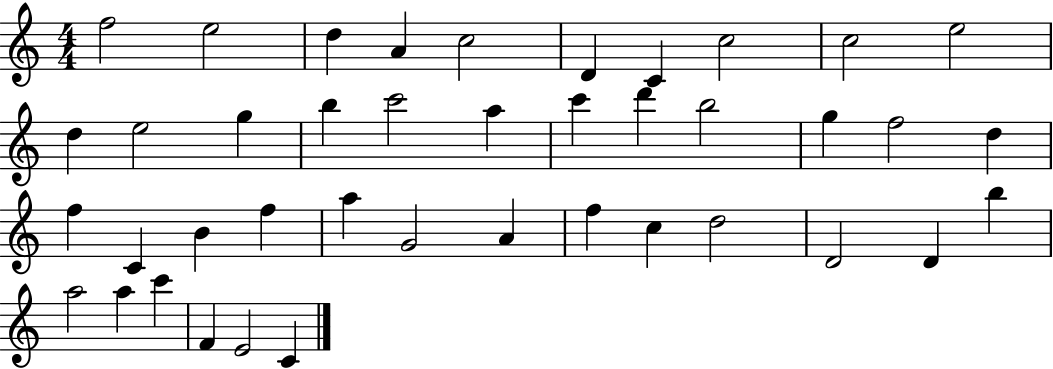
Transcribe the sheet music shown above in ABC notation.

X:1
T:
M:4/4
L:1/8
K:C
f4 e4 | d2 A2 c4 | D2 C2 c4 | c4 e4 |
d2 e4 g2 | b2 c'4 a2 | c'2 d'2 b4 | g2 f4 d2 |
f2 C2 B2 f2 | a2 G4 A2 | f2 c2 d4 | D4 D2 b2 |
a4 a2 c'2 | F2 E4 C2 |]